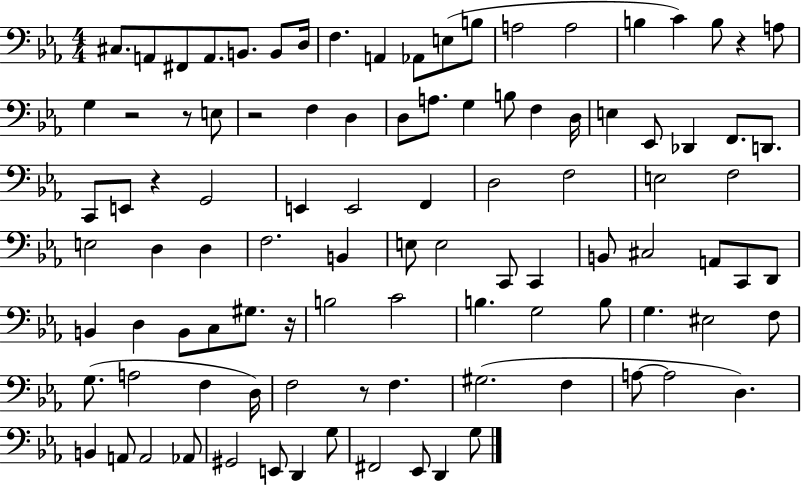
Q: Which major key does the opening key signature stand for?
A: Eb major